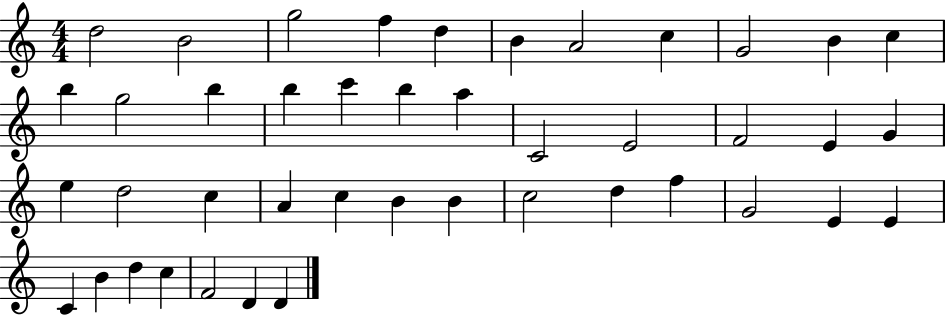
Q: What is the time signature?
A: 4/4